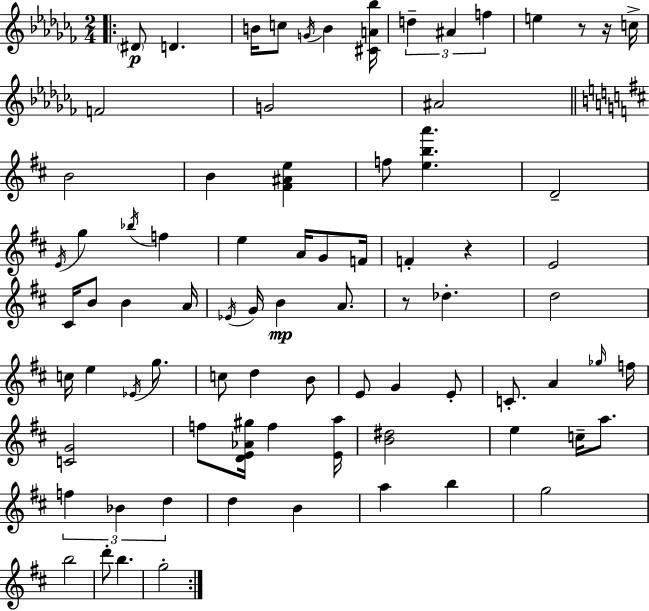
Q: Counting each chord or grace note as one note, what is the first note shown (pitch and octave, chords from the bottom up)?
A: D#4